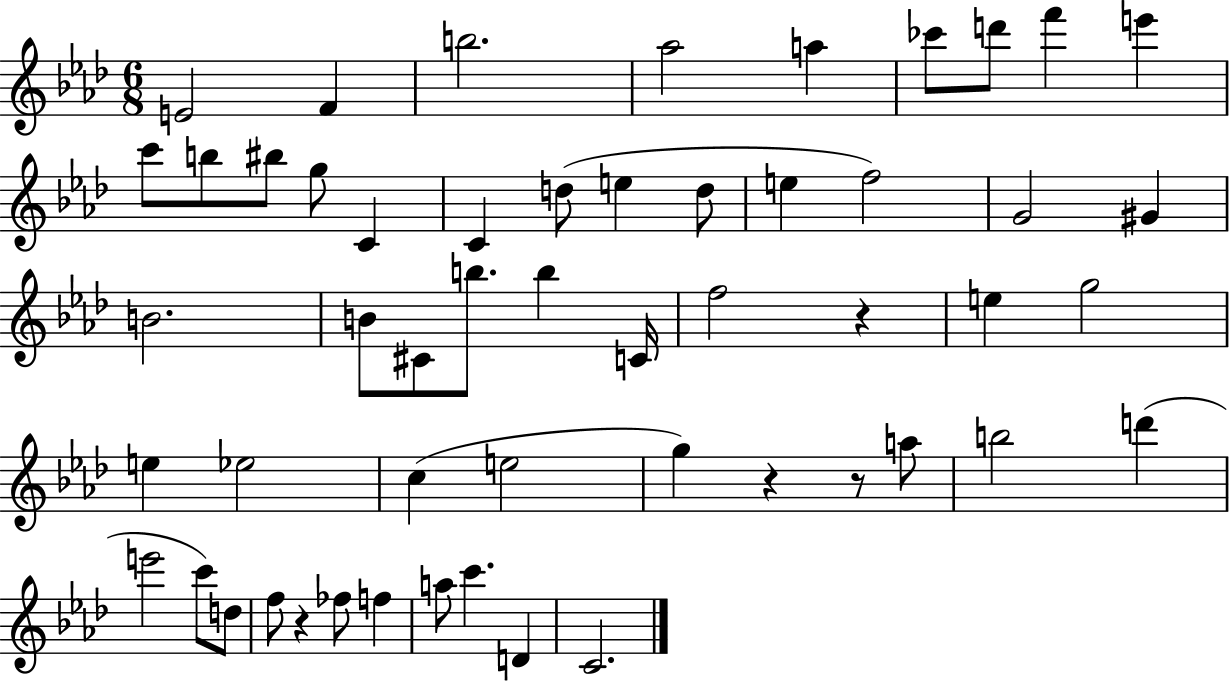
E4/h F4/q B5/h. Ab5/h A5/q Cb6/e D6/e F6/q E6/q C6/e B5/e B#5/e G5/e C4/q C4/q D5/e E5/q D5/e E5/q F5/h G4/h G#4/q B4/h. B4/e C#4/e B5/e. B5/q C4/s F5/h R/q E5/q G5/h E5/q Eb5/h C5/q E5/h G5/q R/q R/e A5/e B5/h D6/q E6/h C6/e D5/e F5/e R/q Fb5/e F5/q A5/e C6/q. D4/q C4/h.